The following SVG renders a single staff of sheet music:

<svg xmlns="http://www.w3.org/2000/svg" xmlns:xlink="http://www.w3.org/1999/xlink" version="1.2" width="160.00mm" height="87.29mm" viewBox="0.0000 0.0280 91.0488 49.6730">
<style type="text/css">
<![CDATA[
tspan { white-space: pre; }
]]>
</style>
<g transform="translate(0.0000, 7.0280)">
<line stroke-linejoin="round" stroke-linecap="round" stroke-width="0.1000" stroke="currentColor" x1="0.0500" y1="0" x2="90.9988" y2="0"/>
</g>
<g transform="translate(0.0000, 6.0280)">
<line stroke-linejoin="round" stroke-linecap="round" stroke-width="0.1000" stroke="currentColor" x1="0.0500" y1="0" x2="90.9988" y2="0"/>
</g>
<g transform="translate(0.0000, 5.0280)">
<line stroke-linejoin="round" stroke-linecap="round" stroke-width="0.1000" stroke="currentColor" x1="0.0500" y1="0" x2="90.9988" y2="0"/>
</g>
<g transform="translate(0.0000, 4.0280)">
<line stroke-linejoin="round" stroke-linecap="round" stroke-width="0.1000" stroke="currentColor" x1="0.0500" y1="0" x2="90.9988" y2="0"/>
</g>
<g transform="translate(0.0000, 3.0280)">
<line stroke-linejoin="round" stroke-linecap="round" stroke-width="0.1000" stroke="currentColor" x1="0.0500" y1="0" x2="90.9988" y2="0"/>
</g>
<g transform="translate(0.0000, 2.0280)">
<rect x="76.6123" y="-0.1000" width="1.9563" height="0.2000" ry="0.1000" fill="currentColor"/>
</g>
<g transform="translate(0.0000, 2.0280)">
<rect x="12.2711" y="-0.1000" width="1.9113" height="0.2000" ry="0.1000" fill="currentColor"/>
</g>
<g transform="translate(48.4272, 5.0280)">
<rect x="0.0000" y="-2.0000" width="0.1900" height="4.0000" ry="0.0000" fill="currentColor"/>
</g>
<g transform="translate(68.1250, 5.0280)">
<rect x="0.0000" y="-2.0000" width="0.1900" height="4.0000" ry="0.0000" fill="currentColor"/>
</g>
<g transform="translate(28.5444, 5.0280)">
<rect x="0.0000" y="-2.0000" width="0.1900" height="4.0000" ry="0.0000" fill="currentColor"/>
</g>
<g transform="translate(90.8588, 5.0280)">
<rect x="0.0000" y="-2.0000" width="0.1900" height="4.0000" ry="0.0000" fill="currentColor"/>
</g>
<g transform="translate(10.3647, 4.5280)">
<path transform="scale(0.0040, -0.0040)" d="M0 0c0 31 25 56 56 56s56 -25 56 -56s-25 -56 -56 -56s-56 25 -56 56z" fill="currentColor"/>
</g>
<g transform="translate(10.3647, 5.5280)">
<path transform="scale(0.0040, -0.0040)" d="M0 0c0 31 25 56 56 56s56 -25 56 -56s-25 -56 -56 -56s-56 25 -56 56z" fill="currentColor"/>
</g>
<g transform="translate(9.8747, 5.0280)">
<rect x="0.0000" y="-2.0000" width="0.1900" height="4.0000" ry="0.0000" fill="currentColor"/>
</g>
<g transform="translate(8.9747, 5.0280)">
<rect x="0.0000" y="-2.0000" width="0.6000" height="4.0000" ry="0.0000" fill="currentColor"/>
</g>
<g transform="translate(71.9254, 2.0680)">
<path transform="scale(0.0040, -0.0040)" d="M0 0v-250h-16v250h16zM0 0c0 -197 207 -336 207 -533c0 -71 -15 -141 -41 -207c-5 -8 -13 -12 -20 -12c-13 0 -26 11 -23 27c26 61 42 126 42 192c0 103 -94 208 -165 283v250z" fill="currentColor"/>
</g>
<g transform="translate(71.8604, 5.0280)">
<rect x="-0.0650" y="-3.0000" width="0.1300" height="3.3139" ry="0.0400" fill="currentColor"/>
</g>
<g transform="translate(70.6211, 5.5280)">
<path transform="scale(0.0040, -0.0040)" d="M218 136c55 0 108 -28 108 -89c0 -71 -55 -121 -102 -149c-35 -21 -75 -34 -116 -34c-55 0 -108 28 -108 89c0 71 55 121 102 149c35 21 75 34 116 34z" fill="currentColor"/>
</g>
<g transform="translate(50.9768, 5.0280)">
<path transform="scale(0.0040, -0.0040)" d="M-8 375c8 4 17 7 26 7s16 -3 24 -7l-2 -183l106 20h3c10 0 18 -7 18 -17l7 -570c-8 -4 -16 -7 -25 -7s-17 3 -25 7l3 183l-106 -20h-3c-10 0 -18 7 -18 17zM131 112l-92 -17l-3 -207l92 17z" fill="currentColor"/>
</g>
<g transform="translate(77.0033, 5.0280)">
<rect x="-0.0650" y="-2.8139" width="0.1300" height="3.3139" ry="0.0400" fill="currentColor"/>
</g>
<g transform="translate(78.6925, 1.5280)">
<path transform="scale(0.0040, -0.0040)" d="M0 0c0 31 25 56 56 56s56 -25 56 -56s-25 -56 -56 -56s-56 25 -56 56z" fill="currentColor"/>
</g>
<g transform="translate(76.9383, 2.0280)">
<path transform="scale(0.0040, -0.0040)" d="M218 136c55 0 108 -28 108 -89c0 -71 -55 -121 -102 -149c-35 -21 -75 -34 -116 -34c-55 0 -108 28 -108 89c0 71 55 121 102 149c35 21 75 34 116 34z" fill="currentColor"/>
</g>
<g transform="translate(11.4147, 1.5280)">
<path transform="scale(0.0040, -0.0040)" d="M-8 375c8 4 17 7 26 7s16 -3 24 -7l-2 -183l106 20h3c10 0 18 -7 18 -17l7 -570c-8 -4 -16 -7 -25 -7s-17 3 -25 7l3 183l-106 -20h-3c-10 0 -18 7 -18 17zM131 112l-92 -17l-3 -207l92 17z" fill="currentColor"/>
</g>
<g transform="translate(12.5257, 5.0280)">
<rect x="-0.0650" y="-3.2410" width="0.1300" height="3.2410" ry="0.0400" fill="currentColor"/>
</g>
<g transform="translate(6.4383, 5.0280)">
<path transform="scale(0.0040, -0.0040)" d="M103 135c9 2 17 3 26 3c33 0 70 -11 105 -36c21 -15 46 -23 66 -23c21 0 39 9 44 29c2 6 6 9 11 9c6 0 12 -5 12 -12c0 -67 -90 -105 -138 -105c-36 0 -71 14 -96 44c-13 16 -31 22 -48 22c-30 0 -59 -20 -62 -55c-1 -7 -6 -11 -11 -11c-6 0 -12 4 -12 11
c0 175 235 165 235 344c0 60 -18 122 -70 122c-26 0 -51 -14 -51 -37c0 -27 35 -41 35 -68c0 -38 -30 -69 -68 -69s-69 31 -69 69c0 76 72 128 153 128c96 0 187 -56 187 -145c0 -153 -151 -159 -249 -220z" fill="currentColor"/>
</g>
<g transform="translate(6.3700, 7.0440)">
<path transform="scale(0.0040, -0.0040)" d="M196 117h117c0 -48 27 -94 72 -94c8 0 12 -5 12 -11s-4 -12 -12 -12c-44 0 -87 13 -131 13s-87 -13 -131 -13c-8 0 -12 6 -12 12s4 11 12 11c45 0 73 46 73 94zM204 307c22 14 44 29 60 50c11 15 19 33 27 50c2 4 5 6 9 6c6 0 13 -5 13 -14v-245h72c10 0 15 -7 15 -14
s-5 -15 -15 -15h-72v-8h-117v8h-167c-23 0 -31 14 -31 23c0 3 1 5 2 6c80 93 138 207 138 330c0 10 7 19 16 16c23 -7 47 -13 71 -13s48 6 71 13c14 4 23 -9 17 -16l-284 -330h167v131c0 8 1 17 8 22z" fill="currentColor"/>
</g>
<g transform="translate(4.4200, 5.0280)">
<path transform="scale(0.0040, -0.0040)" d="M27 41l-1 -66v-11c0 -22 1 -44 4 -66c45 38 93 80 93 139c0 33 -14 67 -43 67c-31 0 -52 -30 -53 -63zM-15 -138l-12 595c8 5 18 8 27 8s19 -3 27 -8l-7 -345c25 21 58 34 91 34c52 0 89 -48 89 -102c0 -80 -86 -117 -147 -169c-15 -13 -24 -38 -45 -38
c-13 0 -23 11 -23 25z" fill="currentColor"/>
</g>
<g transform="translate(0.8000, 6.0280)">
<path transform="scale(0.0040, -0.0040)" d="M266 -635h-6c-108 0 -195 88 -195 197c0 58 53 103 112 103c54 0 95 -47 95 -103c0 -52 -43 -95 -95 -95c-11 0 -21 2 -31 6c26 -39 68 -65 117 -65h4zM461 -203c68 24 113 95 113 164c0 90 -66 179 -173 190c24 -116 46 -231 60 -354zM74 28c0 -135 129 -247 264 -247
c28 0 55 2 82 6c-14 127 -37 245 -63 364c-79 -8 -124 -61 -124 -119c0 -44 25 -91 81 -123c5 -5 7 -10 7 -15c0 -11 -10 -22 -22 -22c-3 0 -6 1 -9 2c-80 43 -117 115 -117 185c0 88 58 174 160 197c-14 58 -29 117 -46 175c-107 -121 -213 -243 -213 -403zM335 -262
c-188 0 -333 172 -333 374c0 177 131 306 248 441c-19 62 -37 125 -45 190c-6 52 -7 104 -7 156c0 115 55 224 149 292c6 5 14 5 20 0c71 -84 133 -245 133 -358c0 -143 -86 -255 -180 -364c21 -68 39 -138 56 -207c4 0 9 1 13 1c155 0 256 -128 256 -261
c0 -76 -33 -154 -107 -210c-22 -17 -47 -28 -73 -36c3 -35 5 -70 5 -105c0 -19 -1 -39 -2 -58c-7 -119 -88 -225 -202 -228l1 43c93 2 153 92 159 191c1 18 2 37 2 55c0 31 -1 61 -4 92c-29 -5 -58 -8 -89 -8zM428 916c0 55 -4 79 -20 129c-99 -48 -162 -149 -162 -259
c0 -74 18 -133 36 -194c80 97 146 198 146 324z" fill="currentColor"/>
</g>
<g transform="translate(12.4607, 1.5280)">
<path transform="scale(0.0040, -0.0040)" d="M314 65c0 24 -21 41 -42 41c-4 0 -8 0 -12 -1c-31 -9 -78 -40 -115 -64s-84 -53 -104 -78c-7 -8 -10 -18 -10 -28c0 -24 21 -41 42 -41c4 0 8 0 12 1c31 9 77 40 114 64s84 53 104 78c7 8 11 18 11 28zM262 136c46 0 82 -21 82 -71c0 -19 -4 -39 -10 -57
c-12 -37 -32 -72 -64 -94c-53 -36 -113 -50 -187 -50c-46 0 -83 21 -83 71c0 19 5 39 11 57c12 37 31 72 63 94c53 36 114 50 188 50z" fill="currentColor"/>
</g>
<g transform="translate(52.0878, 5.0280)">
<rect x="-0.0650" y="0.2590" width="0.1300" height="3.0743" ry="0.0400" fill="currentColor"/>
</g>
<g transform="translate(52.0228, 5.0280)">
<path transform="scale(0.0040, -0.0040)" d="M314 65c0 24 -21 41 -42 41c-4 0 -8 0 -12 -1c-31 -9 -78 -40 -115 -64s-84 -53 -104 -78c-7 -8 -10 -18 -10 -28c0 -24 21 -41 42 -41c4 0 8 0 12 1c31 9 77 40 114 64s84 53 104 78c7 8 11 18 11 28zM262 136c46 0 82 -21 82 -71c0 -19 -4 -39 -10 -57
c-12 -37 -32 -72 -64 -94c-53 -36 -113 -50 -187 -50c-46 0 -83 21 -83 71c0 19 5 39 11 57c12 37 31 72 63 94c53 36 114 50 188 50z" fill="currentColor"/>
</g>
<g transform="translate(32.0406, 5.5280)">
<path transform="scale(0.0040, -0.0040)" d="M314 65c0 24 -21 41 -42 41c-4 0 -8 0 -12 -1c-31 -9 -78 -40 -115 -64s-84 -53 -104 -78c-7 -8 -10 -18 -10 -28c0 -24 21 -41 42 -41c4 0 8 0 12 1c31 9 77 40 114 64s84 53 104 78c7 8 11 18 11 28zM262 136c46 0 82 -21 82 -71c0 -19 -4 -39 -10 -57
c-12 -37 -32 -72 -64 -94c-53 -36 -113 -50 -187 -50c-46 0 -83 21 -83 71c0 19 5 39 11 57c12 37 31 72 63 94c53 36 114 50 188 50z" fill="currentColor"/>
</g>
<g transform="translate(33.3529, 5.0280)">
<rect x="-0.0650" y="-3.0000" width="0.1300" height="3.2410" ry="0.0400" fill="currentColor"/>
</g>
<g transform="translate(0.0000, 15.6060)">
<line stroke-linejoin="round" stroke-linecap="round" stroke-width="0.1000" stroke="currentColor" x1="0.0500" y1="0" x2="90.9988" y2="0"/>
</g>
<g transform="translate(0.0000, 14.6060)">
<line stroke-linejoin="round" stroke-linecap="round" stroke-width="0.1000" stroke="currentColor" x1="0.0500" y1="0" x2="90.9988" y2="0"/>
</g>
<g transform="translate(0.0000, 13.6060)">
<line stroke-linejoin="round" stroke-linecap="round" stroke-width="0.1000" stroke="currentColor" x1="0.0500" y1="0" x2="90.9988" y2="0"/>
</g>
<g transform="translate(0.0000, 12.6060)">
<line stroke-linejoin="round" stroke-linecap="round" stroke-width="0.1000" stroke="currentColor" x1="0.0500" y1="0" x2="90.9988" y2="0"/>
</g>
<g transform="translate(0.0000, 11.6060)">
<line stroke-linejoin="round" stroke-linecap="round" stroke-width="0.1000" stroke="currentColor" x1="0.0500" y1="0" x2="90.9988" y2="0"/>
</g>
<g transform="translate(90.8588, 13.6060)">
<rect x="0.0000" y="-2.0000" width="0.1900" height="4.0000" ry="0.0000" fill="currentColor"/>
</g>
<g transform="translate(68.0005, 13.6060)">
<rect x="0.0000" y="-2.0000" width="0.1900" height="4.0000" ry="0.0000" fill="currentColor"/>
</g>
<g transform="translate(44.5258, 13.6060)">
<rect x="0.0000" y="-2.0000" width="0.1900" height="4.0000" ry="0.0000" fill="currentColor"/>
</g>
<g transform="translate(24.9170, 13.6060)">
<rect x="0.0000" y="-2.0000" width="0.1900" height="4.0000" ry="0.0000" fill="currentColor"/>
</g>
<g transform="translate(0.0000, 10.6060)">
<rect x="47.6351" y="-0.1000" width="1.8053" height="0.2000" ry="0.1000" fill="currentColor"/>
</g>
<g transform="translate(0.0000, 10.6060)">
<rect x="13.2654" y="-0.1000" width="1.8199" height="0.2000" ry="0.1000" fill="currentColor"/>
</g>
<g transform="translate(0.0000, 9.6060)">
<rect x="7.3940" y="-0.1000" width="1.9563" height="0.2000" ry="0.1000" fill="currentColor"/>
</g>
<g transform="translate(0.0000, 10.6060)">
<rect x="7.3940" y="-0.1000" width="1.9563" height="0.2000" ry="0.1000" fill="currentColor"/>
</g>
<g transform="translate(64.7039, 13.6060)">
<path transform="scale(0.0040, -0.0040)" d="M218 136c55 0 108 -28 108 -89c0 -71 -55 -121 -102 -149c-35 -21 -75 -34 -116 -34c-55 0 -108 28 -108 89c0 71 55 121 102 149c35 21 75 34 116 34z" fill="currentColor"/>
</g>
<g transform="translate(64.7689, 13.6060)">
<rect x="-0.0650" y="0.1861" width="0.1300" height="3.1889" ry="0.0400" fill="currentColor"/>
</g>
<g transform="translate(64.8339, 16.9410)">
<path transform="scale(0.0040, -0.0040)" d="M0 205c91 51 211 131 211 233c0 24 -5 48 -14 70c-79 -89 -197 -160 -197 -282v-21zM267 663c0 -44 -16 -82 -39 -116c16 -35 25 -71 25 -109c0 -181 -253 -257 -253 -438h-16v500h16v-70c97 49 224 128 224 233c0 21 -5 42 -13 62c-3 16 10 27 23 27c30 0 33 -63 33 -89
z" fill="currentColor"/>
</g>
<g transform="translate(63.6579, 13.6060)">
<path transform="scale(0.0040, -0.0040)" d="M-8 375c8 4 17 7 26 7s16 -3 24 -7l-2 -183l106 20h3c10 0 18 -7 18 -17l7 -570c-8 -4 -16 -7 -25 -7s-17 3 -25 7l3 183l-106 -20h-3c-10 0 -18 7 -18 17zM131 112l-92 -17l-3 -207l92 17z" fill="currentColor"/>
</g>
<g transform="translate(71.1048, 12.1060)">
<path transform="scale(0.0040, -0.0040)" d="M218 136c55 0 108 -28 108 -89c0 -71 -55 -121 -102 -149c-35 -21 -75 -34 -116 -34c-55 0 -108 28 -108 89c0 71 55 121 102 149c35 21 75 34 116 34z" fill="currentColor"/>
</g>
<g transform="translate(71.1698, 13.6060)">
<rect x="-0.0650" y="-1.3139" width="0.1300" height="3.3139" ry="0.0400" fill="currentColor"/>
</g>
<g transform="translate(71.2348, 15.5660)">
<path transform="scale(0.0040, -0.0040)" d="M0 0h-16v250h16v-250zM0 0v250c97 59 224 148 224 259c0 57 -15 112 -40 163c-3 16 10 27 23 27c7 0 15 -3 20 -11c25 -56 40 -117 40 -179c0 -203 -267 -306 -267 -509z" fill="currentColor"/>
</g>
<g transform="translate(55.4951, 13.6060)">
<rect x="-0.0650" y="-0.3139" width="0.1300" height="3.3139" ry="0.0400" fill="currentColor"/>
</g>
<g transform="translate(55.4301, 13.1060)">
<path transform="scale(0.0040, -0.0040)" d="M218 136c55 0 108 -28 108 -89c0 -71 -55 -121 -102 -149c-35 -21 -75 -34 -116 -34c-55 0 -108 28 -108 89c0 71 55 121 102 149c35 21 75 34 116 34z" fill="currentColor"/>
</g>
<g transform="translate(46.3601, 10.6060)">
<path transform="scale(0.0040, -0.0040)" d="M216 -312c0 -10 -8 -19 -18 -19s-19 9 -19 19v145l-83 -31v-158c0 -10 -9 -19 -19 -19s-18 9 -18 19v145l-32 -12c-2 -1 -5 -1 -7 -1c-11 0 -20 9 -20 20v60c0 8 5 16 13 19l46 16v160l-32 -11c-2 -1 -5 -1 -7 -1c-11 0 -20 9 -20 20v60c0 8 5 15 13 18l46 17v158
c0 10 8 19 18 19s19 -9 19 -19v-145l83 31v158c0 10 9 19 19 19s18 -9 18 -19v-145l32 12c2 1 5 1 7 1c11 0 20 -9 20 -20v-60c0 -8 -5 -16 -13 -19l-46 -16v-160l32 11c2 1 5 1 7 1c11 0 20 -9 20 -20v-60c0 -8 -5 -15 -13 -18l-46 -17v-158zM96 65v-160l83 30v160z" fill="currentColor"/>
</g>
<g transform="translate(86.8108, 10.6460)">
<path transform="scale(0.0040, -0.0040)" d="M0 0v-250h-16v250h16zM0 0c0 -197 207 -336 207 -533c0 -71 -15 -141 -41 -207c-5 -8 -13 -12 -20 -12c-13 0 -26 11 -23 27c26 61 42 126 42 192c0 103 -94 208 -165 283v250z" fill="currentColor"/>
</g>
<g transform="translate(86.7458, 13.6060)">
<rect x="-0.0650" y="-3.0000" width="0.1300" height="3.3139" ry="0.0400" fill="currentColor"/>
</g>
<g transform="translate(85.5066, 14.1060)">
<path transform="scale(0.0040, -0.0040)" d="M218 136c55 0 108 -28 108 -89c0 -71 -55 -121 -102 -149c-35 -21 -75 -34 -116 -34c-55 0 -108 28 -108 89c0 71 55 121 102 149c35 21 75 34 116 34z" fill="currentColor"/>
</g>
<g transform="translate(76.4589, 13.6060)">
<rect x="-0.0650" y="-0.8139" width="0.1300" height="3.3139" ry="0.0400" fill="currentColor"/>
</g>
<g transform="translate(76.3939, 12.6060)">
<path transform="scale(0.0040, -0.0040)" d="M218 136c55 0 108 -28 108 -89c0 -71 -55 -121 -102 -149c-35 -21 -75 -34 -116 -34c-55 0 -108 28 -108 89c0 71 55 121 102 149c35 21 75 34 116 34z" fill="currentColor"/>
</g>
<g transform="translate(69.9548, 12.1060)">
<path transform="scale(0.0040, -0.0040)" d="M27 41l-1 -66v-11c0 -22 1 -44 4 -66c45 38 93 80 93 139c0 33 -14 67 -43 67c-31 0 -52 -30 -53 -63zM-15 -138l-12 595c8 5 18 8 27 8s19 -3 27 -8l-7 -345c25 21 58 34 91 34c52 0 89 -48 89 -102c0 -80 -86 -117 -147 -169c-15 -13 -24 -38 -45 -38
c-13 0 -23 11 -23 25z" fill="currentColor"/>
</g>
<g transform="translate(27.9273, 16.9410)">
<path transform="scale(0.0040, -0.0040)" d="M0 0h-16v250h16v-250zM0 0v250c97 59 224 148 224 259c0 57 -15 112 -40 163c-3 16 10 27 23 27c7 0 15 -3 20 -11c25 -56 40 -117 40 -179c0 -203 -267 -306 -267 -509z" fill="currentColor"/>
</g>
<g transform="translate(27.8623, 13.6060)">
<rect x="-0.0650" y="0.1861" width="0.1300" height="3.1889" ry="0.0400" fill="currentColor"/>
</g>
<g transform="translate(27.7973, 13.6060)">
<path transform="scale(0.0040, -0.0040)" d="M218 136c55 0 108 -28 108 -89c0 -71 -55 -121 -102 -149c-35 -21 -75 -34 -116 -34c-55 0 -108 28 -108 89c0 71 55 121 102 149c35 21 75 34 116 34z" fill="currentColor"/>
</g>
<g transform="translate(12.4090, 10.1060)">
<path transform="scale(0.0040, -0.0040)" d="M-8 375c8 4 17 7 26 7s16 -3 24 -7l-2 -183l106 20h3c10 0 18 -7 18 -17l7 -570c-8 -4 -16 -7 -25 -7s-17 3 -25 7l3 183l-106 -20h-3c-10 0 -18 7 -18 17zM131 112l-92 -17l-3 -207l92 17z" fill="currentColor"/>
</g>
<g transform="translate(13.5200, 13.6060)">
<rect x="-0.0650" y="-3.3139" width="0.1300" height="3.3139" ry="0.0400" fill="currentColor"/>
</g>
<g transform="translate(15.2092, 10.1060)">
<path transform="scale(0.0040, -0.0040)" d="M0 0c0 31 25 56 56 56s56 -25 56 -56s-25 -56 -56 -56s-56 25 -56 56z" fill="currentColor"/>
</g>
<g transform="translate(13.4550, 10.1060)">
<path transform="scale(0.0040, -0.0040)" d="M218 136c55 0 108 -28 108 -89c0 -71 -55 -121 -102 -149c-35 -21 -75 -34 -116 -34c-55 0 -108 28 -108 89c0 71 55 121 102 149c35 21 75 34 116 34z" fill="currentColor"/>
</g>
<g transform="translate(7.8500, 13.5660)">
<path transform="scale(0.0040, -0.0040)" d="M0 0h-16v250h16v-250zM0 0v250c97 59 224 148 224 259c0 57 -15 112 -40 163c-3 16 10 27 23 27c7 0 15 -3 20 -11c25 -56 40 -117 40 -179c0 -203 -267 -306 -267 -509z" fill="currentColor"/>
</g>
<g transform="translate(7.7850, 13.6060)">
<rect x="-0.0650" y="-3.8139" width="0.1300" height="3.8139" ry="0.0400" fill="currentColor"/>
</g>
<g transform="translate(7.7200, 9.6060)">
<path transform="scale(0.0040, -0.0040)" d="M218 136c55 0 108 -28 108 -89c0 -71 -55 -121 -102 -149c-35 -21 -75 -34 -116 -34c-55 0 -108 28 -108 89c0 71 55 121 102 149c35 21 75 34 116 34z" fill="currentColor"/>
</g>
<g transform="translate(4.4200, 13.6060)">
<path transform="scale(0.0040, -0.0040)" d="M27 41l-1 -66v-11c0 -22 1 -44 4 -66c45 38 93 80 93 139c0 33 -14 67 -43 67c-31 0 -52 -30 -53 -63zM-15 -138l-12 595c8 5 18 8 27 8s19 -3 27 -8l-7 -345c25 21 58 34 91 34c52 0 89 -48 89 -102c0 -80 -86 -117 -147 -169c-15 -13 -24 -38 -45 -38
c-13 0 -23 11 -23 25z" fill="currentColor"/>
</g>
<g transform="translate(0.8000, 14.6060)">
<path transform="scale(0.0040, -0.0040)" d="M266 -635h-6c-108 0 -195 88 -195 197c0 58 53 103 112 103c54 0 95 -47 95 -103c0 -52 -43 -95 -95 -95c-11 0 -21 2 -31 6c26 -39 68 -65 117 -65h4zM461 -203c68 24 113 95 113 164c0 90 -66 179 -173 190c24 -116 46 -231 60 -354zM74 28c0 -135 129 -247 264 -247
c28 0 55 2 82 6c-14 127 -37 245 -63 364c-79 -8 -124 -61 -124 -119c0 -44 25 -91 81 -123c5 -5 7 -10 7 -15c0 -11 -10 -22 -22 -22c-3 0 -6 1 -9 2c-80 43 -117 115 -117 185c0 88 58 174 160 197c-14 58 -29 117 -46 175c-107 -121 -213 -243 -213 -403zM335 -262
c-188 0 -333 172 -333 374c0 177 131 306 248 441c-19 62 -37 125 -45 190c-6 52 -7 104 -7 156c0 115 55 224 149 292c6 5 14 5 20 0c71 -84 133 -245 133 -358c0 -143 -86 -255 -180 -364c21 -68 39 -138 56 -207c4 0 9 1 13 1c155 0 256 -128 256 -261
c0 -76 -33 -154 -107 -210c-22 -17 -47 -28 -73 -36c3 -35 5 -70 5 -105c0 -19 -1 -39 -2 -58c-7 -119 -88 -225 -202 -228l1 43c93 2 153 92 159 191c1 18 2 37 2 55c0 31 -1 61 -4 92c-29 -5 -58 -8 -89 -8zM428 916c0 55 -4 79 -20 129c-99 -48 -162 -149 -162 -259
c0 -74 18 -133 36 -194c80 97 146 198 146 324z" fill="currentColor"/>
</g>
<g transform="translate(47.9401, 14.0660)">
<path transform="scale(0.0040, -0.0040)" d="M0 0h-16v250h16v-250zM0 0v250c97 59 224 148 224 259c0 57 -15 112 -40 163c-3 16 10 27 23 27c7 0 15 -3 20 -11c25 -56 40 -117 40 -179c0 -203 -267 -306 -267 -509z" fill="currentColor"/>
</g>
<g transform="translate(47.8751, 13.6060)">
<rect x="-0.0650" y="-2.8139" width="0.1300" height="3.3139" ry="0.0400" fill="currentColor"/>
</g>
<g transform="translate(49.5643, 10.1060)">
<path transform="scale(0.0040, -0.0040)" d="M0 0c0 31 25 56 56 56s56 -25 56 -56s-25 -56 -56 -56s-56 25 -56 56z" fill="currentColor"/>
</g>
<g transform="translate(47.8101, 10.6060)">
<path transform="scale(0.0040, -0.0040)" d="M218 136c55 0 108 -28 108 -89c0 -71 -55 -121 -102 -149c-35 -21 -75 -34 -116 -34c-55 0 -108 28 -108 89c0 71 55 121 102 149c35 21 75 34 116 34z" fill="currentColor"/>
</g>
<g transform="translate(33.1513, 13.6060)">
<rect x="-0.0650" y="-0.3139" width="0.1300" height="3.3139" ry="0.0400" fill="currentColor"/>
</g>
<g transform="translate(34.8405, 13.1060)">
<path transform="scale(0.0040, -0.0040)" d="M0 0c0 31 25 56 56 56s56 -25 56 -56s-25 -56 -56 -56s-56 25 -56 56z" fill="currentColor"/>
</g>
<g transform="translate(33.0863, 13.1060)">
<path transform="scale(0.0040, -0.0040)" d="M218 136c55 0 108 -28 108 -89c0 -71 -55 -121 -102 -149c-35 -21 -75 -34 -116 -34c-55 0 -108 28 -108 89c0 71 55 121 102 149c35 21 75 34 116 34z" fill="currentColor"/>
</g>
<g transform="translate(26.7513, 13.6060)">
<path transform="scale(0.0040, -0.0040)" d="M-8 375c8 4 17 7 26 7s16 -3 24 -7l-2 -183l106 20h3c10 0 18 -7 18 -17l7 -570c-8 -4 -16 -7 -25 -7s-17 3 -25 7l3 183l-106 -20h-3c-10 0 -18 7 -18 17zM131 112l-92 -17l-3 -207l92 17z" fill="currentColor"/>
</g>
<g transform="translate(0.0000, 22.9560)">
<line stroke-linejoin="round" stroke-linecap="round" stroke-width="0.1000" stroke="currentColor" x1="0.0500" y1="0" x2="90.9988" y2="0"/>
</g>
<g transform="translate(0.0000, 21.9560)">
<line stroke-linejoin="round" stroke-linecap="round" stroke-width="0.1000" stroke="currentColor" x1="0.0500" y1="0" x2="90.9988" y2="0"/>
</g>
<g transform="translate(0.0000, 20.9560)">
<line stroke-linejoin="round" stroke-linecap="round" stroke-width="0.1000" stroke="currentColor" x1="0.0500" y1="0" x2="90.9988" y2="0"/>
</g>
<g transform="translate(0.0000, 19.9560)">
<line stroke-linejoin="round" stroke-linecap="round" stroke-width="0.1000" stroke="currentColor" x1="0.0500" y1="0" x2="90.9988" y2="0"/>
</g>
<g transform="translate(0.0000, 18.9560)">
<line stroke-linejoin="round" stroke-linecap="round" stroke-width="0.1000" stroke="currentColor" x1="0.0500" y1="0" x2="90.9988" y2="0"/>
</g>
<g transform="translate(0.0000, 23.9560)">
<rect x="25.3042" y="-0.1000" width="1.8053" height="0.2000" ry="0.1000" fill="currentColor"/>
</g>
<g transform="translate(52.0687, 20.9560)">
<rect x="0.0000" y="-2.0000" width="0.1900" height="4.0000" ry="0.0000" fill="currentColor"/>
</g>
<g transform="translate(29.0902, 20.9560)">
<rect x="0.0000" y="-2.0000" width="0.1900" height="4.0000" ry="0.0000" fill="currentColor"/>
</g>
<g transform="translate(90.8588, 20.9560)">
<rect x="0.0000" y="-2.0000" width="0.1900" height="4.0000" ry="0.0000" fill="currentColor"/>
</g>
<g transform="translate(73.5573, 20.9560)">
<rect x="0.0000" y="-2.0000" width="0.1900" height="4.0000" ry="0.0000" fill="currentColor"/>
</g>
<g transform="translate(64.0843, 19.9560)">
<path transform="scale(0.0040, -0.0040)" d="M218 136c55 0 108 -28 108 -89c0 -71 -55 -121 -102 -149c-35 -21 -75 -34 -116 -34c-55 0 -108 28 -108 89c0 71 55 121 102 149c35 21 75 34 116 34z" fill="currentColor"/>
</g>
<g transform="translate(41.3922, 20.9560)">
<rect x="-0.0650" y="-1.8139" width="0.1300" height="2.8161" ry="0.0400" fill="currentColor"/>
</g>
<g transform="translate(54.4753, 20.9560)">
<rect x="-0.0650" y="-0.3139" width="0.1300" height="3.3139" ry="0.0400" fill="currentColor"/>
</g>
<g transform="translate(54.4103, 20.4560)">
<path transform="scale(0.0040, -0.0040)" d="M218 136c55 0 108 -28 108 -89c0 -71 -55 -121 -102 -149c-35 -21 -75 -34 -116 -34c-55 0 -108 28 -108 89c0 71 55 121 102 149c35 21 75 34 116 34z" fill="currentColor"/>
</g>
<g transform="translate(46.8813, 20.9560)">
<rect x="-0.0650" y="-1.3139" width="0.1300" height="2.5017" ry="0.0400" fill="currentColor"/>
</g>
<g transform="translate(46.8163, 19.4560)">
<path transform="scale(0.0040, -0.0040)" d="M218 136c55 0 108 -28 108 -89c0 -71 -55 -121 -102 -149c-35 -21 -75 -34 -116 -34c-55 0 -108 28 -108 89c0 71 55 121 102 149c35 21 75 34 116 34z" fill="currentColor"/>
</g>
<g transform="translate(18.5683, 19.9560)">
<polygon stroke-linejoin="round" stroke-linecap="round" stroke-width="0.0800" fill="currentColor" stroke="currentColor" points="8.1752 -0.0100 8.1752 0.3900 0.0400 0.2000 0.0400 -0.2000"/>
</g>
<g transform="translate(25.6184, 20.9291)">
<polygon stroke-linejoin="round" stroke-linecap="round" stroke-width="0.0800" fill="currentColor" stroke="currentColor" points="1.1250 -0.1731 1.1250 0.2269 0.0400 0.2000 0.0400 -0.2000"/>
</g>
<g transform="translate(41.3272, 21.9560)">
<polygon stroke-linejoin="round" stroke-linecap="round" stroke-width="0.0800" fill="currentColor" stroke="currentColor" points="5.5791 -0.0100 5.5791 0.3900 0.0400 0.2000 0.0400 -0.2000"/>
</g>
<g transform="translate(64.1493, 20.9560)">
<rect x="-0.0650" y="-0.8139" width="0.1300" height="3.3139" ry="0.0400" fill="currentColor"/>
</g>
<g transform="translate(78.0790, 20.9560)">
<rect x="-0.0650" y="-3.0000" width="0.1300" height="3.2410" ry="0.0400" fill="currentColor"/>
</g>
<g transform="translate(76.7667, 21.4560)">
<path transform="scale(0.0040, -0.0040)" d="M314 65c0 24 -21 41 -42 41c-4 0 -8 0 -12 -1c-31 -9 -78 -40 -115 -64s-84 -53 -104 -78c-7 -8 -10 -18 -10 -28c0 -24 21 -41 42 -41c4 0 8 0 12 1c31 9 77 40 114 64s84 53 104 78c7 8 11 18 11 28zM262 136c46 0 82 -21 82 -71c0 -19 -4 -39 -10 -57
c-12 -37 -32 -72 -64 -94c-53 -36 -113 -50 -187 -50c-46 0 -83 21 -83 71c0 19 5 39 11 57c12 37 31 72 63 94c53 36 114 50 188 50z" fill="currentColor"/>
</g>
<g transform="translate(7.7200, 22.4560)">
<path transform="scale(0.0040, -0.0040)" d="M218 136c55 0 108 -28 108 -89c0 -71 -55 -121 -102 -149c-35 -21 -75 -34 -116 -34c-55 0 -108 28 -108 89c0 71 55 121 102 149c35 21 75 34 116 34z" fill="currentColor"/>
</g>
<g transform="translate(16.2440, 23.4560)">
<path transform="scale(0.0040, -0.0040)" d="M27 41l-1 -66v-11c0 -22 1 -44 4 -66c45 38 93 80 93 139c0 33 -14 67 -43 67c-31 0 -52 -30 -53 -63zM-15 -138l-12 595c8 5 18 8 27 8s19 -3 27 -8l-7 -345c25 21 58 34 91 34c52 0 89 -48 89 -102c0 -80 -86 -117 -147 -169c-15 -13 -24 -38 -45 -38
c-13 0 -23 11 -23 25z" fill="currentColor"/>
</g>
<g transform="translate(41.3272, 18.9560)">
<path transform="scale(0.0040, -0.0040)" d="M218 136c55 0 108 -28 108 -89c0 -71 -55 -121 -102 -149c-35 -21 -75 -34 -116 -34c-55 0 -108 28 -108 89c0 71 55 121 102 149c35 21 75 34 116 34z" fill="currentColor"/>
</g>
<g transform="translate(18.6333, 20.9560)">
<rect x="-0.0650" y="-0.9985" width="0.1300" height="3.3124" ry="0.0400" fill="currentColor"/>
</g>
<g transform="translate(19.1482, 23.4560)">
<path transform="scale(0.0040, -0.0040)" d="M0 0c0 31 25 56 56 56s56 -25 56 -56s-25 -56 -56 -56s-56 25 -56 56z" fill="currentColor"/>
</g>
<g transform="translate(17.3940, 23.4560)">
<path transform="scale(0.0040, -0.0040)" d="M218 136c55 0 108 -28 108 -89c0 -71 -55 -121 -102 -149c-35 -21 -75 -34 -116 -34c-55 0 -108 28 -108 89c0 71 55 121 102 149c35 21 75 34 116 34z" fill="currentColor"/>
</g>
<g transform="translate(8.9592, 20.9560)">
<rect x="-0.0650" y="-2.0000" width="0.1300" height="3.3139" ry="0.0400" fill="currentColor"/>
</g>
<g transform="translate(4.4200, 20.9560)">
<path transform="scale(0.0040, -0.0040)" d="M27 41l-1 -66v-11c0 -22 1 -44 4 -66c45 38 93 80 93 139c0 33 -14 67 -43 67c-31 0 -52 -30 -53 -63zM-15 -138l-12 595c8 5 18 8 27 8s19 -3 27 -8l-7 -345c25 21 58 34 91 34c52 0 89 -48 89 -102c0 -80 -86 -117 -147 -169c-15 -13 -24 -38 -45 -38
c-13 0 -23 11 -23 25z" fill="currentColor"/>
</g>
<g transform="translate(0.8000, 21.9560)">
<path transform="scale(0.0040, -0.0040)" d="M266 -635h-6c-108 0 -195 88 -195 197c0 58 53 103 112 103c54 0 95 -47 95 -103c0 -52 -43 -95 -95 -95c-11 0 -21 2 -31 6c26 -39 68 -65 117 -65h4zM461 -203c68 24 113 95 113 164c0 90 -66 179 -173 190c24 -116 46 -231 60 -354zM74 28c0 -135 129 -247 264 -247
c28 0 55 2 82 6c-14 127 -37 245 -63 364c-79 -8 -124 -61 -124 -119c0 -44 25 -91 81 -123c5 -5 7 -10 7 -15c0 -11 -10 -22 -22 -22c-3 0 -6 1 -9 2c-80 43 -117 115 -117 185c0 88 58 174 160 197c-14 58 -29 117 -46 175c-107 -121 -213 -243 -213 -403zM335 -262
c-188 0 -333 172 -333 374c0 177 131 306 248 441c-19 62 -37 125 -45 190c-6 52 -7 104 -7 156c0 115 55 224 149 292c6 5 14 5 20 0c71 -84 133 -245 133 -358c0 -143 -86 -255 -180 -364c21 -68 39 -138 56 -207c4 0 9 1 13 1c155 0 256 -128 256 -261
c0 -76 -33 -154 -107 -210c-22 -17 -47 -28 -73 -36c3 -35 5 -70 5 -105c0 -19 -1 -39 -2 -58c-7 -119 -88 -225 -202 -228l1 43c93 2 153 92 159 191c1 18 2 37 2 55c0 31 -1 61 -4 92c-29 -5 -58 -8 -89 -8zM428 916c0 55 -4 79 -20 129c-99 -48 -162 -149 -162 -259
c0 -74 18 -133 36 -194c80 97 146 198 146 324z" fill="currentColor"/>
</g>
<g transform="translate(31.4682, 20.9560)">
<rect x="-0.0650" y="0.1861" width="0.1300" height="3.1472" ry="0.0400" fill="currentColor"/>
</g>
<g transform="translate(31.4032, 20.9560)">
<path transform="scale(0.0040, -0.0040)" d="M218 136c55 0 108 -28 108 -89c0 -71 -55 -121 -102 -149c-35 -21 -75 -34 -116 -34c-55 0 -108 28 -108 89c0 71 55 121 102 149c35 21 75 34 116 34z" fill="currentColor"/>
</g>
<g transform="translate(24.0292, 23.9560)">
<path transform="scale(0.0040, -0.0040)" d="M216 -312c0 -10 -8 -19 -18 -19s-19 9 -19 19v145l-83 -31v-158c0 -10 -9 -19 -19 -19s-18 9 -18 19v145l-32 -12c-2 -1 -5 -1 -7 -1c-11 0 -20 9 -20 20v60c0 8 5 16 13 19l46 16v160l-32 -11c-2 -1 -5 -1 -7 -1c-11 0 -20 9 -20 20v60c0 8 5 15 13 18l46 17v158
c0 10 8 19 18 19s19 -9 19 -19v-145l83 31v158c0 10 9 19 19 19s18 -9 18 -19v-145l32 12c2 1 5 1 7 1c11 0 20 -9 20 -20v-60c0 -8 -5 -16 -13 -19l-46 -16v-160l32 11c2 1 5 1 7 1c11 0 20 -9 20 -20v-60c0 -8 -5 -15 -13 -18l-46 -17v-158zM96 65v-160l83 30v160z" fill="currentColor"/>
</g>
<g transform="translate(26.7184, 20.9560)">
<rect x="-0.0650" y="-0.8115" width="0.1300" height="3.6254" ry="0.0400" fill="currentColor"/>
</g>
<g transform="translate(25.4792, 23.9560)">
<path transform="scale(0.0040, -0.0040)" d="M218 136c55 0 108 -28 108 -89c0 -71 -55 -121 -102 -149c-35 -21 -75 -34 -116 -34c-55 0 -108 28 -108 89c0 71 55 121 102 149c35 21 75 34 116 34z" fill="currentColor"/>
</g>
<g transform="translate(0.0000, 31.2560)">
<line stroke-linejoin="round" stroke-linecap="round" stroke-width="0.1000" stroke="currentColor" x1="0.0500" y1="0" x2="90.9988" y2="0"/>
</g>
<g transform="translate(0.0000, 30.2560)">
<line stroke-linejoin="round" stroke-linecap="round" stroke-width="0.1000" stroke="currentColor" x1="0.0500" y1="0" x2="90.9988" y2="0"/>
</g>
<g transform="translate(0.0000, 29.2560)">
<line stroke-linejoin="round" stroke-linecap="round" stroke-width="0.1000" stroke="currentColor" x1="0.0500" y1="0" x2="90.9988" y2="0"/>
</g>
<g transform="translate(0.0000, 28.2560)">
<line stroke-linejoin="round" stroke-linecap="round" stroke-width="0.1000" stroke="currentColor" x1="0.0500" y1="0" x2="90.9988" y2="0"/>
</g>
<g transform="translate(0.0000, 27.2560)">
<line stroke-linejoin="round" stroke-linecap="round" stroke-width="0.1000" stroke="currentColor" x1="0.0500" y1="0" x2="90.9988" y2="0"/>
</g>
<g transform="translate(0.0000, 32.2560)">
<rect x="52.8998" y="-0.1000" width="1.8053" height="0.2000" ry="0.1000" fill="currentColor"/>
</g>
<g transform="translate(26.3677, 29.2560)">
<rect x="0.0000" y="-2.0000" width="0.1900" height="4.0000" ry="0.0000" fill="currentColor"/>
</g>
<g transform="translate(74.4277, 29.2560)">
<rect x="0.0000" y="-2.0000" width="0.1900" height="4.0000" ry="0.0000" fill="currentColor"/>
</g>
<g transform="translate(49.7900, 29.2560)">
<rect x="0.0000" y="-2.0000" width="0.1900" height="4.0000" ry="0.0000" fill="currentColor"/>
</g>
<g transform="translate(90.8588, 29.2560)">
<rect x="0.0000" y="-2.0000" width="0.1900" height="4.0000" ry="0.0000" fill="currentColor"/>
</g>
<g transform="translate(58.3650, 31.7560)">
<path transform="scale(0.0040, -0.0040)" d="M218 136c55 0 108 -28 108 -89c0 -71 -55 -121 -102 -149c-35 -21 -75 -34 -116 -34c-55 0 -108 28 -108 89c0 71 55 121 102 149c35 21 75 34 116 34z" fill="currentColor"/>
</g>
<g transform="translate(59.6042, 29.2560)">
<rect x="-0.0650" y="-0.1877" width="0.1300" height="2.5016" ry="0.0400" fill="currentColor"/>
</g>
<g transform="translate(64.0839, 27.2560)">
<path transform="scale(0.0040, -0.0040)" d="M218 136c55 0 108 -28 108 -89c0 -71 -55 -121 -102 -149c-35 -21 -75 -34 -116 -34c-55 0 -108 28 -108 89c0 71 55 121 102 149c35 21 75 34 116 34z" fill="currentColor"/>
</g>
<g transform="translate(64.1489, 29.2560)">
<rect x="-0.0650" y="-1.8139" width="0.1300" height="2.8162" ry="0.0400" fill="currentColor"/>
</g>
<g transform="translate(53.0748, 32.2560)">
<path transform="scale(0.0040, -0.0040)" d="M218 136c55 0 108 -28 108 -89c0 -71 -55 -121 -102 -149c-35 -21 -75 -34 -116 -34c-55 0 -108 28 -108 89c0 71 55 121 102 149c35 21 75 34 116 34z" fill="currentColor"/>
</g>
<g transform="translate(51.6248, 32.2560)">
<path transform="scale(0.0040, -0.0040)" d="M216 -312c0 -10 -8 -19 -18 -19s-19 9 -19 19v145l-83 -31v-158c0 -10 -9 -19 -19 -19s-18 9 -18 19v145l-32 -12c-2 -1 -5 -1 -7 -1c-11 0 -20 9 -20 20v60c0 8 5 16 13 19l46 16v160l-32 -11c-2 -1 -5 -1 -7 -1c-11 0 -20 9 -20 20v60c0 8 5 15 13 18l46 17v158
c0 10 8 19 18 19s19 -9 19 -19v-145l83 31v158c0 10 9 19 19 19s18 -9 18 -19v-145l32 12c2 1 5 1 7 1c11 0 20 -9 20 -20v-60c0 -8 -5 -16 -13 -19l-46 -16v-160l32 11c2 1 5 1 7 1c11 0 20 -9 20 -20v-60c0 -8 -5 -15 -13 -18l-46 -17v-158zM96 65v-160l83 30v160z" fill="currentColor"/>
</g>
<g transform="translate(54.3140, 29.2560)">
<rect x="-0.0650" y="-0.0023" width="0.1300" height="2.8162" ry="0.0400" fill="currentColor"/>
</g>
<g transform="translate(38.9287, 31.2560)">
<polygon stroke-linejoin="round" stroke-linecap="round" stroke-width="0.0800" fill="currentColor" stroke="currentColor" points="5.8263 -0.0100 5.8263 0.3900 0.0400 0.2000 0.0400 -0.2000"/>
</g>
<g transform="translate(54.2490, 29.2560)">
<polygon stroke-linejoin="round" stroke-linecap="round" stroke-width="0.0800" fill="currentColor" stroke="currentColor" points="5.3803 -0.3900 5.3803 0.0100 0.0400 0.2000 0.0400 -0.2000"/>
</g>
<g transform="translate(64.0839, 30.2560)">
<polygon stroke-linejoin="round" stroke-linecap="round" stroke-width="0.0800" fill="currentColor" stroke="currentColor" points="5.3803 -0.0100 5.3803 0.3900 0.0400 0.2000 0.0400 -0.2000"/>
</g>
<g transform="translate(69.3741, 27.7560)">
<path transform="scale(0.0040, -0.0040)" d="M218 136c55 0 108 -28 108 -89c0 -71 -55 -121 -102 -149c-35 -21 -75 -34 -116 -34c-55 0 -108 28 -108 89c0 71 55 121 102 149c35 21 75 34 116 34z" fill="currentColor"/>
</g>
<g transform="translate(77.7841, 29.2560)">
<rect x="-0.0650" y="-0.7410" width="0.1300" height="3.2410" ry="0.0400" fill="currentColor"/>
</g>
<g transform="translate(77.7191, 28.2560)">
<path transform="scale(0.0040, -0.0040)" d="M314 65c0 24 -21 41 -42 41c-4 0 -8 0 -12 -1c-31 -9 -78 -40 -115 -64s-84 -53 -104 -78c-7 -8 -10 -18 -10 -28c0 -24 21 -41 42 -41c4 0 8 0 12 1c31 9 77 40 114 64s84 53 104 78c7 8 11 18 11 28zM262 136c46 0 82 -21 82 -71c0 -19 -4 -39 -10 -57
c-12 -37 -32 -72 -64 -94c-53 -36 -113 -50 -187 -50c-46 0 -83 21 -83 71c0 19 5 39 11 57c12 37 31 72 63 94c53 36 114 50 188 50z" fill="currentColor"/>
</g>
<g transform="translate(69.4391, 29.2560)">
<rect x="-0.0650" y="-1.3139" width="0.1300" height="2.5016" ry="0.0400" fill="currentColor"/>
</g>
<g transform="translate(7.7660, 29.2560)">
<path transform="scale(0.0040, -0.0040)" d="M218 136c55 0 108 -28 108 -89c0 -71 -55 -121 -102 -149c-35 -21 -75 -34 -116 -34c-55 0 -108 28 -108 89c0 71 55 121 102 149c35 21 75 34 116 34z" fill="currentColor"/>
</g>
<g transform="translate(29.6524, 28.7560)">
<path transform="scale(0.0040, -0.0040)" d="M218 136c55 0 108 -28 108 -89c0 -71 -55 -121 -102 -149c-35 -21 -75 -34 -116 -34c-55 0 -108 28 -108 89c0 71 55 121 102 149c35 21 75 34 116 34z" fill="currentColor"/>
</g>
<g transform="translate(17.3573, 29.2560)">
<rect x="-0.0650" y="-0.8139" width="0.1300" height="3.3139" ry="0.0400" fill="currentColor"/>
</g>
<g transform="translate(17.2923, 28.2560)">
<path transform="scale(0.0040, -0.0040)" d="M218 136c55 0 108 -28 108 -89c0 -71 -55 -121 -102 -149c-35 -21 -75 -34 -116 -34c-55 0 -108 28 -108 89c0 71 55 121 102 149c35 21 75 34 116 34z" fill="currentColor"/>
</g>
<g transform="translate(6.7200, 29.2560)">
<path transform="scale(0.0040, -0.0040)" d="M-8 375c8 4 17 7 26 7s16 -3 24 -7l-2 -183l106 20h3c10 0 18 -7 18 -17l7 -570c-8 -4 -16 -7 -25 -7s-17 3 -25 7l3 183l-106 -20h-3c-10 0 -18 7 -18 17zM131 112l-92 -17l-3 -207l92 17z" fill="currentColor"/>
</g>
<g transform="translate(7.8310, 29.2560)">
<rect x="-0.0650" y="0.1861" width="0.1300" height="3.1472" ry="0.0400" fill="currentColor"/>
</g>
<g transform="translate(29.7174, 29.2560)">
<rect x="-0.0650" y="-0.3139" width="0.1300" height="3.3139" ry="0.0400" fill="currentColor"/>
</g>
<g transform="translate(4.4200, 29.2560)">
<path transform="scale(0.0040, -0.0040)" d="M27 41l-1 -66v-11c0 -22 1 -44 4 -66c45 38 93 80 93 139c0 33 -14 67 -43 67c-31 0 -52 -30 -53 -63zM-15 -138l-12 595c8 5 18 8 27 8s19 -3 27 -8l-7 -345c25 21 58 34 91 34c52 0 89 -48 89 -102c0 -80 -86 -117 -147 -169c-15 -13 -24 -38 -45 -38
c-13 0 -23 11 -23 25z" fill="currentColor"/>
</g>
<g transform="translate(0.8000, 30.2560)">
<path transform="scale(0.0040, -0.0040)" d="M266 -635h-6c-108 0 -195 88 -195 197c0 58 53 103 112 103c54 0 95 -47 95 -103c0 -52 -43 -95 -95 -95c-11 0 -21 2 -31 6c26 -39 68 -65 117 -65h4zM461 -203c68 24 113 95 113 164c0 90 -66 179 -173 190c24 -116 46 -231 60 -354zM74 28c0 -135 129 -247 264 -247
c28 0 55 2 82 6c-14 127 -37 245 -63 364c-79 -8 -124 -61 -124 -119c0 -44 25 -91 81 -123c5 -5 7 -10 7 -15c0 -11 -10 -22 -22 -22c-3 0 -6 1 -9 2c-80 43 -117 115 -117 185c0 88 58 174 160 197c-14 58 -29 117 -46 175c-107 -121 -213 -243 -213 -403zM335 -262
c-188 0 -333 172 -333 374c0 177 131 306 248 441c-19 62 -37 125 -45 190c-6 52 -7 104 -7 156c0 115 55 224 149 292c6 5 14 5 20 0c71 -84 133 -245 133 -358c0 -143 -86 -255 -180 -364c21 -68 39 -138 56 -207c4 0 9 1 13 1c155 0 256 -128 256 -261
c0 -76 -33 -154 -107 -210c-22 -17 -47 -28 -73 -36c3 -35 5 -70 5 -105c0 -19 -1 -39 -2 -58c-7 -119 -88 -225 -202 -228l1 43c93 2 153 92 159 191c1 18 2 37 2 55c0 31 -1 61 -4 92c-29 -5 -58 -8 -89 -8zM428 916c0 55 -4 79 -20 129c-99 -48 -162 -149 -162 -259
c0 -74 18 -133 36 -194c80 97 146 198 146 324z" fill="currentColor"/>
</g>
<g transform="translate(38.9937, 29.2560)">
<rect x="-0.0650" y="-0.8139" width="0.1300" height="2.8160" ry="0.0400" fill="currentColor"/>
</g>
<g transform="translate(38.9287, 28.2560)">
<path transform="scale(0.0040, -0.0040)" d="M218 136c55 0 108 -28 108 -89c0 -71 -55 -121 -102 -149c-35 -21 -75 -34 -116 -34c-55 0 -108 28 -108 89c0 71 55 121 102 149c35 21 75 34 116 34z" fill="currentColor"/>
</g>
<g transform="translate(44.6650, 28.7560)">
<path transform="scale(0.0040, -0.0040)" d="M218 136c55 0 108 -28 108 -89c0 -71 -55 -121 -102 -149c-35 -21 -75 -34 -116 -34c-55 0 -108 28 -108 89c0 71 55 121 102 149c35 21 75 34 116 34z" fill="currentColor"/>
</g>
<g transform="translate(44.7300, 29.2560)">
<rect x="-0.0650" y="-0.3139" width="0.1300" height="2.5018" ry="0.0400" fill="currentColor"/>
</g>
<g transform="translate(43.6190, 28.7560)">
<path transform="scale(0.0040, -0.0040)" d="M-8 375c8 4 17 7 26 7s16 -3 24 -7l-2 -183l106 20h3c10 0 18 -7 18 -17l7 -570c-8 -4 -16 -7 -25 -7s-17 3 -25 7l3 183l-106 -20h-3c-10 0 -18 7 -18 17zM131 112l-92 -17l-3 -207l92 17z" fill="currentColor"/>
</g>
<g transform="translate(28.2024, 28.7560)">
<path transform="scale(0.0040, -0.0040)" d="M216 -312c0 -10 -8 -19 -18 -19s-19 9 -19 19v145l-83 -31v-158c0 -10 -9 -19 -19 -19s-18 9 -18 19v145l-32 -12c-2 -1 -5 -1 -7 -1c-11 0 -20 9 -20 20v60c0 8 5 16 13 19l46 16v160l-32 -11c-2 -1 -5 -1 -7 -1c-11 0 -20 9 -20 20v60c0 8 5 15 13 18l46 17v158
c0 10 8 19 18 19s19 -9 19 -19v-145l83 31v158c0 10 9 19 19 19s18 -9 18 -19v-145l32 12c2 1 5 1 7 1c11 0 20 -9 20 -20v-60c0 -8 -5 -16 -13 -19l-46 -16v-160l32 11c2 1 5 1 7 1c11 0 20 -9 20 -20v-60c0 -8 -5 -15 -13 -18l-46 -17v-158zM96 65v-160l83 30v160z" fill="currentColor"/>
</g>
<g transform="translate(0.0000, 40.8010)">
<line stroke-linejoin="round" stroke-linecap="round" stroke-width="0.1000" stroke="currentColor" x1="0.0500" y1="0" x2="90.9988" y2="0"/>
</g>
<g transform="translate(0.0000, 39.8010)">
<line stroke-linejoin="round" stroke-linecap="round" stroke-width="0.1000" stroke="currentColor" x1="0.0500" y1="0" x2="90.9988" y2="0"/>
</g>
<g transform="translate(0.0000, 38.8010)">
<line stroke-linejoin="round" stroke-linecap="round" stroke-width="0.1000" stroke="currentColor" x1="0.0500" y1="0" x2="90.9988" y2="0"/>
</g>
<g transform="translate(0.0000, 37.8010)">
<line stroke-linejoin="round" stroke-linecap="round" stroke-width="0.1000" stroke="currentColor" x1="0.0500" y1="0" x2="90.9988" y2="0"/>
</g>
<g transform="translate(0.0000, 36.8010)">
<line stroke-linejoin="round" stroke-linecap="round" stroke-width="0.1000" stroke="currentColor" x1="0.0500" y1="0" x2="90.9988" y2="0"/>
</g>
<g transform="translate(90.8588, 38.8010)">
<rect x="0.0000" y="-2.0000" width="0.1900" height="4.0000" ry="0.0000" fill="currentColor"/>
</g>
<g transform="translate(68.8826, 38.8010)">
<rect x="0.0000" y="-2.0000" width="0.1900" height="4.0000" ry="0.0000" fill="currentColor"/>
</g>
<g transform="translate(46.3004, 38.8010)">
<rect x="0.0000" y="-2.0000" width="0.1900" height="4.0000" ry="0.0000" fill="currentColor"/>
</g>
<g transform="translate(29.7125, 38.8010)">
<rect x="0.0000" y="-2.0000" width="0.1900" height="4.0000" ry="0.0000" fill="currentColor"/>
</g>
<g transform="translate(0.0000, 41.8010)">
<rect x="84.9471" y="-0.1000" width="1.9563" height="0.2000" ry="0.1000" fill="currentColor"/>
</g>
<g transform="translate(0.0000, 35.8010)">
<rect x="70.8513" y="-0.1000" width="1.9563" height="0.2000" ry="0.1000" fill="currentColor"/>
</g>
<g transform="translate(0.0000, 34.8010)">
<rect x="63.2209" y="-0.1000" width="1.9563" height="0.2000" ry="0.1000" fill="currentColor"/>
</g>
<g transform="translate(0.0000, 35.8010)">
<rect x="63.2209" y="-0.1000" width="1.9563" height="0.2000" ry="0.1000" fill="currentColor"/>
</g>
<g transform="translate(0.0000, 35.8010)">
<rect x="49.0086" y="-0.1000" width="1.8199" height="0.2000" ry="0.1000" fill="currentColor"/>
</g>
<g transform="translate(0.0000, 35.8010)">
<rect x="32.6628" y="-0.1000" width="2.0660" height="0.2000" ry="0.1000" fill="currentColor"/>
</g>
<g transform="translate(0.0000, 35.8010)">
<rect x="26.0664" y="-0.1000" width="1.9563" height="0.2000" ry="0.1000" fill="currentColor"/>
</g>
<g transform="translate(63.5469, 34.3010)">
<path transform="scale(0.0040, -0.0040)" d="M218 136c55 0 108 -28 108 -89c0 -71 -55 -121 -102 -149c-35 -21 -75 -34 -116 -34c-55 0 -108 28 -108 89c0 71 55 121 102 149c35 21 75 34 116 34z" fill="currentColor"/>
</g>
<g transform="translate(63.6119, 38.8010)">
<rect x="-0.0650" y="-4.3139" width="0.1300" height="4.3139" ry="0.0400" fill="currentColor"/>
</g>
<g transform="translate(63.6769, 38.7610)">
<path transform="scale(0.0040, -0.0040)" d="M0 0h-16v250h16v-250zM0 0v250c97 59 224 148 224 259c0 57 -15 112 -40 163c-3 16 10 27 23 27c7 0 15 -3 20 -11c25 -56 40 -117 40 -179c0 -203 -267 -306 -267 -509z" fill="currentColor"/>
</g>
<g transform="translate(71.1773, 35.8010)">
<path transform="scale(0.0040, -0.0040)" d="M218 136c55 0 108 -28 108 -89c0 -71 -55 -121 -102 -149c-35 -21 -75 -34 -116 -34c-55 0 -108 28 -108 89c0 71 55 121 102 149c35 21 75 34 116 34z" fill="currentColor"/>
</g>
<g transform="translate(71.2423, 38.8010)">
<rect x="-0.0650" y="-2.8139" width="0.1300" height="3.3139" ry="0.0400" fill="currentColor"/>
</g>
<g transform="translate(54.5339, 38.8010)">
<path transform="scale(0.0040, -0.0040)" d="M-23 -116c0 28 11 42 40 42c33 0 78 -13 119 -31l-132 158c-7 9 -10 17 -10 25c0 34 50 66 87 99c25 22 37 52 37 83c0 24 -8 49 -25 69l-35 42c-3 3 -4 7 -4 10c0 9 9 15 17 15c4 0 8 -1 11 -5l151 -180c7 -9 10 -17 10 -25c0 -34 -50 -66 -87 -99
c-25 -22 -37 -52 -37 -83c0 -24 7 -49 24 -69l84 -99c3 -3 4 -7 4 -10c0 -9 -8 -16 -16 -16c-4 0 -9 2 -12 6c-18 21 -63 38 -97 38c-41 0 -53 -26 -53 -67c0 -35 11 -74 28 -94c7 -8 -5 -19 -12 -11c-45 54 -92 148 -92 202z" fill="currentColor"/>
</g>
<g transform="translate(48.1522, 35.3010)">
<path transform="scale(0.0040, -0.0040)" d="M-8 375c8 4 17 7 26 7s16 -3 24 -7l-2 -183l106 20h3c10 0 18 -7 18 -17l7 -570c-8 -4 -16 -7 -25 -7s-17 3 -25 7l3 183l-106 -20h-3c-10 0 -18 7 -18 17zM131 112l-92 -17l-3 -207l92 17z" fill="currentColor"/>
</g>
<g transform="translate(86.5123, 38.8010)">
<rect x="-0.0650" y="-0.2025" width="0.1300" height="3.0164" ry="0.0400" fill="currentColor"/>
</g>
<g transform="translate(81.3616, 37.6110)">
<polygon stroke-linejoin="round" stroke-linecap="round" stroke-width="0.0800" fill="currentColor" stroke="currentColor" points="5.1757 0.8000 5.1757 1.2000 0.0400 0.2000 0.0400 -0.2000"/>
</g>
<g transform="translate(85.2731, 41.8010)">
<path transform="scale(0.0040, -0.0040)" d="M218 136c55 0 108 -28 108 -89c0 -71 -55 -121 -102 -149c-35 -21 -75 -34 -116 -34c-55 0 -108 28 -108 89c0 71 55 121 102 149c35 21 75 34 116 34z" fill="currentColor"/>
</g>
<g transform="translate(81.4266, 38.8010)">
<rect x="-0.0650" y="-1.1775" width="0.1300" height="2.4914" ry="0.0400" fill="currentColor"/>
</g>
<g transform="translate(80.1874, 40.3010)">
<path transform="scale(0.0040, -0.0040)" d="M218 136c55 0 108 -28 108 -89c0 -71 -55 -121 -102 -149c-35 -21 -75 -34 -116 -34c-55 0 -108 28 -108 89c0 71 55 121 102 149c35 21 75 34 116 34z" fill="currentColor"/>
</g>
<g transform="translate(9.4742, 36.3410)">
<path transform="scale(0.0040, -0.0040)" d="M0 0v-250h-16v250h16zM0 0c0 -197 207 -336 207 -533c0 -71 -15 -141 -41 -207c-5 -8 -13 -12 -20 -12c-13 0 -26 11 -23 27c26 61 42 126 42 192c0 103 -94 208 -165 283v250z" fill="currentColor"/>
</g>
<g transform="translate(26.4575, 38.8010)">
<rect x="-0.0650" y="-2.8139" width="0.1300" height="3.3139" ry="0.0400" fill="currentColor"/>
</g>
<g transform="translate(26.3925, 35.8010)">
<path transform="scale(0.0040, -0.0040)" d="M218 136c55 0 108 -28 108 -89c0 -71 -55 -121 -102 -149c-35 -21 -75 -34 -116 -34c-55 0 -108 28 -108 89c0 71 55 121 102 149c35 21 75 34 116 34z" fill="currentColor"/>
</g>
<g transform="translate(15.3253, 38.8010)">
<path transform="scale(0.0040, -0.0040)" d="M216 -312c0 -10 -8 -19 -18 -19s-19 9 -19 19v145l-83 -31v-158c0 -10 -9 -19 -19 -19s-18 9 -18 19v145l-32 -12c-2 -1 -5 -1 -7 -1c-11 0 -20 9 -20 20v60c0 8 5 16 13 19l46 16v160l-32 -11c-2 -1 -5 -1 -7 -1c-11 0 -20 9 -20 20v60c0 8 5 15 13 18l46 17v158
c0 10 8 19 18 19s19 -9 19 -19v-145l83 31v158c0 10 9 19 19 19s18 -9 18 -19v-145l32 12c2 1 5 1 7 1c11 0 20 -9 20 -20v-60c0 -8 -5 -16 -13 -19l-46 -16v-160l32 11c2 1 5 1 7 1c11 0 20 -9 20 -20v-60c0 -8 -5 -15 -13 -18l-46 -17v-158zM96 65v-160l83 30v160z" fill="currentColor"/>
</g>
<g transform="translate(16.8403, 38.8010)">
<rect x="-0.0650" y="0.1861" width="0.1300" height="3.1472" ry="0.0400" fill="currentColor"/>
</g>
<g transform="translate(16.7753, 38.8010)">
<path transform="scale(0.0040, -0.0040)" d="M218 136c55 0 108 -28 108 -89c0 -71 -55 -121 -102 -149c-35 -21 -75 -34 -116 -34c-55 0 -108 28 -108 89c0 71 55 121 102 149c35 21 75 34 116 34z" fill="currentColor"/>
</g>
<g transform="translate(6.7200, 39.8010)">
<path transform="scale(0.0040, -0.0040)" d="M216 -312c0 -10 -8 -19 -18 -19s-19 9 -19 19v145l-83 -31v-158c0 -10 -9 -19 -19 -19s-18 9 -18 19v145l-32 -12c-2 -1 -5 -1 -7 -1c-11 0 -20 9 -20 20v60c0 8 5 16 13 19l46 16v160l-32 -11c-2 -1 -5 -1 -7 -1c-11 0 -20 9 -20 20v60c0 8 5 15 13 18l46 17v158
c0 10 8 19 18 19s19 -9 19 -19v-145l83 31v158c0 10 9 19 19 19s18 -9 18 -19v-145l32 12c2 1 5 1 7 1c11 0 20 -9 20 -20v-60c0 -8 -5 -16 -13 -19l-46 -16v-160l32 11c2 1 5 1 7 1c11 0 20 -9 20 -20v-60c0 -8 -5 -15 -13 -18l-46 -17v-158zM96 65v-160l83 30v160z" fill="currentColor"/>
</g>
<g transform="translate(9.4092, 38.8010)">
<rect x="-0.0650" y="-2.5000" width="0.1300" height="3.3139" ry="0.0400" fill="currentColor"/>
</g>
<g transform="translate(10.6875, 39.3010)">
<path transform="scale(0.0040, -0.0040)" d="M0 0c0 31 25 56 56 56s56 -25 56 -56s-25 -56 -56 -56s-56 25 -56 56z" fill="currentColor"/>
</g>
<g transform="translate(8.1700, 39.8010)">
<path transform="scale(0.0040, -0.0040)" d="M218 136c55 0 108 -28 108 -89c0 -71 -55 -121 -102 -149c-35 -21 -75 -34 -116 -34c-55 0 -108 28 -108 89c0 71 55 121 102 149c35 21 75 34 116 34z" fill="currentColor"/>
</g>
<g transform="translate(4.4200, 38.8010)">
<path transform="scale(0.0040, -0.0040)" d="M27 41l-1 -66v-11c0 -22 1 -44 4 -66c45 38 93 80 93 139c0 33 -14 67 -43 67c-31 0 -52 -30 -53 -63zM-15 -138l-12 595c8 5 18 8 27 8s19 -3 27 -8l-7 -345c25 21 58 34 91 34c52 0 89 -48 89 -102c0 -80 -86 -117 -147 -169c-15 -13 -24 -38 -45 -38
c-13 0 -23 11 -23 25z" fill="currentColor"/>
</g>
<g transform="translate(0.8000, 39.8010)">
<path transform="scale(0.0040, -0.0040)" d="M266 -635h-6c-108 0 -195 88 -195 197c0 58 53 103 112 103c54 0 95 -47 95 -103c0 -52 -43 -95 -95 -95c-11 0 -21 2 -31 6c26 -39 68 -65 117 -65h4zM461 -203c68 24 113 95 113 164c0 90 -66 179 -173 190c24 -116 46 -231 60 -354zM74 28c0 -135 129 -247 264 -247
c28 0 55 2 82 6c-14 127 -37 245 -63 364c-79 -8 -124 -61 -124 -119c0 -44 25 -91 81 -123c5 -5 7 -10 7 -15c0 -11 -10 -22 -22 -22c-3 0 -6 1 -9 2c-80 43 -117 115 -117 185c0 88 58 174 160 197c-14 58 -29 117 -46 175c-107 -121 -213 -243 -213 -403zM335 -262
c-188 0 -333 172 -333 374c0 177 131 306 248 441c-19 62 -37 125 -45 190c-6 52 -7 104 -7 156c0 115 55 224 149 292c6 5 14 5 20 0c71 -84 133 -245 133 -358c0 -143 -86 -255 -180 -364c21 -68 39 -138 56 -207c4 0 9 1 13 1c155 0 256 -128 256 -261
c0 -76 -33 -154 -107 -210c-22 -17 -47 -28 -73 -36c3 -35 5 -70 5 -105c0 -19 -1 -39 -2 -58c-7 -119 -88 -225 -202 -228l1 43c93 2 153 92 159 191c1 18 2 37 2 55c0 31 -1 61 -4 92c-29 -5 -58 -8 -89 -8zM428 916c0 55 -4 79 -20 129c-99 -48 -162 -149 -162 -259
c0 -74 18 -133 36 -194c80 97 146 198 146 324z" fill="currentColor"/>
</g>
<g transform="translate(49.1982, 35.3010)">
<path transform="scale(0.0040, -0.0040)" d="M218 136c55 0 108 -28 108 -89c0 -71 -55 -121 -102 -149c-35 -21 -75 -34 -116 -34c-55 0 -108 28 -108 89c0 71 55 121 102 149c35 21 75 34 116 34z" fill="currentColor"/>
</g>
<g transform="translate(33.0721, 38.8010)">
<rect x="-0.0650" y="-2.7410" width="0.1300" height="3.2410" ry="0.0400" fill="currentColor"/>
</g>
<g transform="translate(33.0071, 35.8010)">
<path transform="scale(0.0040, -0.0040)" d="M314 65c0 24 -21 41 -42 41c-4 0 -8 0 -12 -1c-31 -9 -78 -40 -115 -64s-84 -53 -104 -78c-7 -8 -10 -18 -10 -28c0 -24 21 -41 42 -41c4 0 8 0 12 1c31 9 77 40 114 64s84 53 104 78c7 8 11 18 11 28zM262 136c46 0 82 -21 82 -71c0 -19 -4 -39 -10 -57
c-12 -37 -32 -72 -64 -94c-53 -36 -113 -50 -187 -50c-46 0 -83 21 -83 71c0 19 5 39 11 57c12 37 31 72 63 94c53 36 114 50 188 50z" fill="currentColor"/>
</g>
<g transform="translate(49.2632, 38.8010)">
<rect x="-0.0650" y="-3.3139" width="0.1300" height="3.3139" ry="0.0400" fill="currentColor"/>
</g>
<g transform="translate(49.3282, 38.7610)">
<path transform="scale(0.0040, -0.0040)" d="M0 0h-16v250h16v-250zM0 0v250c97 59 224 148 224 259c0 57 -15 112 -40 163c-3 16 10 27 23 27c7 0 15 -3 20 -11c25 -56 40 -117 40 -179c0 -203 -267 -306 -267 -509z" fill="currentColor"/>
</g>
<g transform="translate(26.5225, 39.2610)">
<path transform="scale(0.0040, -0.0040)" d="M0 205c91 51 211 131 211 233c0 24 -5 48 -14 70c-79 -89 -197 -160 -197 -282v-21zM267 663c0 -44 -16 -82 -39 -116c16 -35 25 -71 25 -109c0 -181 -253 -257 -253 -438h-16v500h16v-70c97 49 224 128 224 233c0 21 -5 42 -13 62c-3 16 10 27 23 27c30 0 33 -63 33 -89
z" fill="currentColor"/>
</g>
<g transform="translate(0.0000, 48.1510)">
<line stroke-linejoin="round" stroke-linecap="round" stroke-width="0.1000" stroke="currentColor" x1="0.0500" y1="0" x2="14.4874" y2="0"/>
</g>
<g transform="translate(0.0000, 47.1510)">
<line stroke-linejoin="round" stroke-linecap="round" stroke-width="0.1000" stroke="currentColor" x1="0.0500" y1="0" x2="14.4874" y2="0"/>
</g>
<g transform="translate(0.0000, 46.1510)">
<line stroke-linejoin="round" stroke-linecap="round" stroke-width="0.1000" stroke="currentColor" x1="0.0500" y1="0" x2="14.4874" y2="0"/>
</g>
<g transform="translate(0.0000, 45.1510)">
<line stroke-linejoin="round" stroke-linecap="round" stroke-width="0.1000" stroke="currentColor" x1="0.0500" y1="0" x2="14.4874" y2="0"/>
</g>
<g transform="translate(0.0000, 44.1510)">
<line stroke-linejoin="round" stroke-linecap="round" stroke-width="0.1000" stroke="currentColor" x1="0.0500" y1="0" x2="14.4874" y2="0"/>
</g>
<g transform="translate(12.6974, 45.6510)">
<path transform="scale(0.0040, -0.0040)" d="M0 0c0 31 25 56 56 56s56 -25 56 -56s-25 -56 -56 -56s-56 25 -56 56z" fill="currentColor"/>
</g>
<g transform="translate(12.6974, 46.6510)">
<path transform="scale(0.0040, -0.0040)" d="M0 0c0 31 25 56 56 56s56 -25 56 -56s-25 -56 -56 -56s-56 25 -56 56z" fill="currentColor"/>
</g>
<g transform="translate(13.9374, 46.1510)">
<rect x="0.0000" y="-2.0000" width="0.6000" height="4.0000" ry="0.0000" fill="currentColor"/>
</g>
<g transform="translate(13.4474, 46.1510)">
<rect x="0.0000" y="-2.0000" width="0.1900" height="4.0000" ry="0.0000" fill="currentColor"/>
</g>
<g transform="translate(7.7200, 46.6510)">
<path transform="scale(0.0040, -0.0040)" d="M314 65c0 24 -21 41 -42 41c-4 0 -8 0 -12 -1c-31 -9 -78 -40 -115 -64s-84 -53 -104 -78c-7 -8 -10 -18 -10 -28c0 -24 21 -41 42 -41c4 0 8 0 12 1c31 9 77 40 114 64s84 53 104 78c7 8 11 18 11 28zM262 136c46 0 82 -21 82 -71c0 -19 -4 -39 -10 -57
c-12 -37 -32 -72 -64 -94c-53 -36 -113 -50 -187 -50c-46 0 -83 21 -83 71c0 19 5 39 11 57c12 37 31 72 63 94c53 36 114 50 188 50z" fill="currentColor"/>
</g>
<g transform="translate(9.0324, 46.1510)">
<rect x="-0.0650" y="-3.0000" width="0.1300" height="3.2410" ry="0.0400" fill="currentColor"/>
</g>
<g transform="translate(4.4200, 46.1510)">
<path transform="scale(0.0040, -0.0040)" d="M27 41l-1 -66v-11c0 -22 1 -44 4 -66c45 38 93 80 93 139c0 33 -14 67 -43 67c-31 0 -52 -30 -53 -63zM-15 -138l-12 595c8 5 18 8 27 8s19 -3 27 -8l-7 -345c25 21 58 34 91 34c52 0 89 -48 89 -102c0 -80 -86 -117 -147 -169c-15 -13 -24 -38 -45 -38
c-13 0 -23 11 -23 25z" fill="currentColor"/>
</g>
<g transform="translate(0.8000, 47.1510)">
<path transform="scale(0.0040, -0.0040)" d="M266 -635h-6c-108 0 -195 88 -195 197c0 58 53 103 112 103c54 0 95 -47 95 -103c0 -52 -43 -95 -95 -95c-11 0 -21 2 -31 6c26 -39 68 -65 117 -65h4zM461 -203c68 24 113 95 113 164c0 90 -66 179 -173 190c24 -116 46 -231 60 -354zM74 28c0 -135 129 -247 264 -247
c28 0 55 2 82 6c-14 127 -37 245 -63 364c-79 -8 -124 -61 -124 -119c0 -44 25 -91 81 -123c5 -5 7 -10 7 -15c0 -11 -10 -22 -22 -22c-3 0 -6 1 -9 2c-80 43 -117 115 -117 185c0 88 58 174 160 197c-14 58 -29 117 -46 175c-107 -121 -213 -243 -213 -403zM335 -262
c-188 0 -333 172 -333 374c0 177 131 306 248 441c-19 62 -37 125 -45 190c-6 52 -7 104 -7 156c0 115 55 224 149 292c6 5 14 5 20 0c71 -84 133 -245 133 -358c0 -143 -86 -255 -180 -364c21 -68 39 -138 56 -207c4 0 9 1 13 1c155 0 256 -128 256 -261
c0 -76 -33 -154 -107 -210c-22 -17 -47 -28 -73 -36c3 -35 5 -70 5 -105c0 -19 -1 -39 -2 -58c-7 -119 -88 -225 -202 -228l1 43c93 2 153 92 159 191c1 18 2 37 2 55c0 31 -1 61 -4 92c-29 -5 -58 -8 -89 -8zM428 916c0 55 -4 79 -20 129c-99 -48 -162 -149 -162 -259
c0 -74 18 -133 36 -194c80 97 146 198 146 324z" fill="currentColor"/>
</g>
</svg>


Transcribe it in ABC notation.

X:1
T:
M:2/4
L:1/8
K:F
|: =b4 | A4 | =B4 | A a3 |
c' =b3 | =B c3 | ^a3/2 c2 =B/2 | _e d2 A |
F2 _D3/2 ^C/2 | B2 f e | c2 d2 | A4 |
=B2 d2 | ^c2 d =c | ^C D f e | d4 |
^G3/2 ^B2 a/2 | a4 | =b z2 d' | a2 F C |
A4 :|